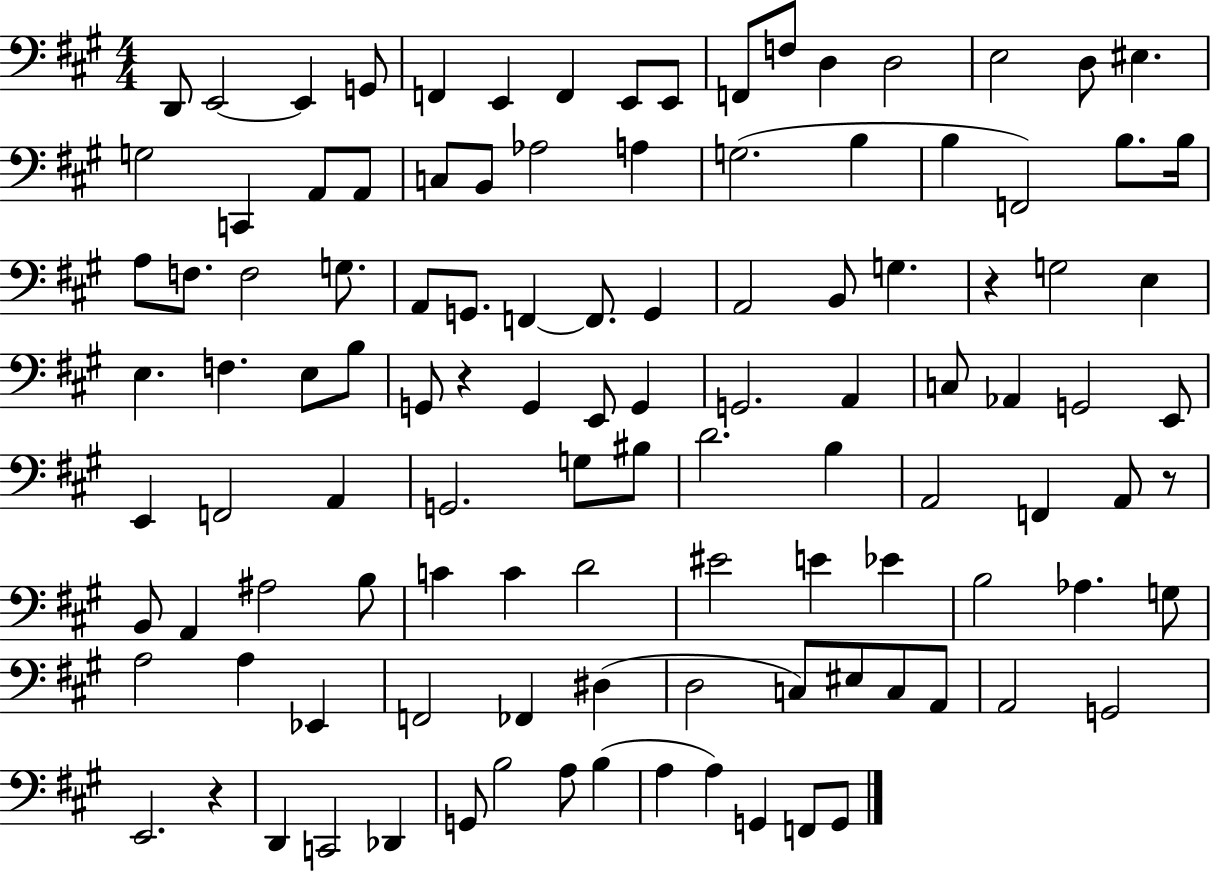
D2/e E2/h E2/q G2/e F2/q E2/q F2/q E2/e E2/e F2/e F3/e D3/q D3/h E3/h D3/e E#3/q. G3/h C2/q A2/e A2/e C3/e B2/e Ab3/h A3/q G3/h. B3/q B3/q F2/h B3/e. B3/s A3/e F3/e. F3/h G3/e. A2/e G2/e. F2/q F2/e. G2/q A2/h B2/e G3/q. R/q G3/h E3/q E3/q. F3/q. E3/e B3/e G2/e R/q G2/q E2/e G2/q G2/h. A2/q C3/e Ab2/q G2/h E2/e E2/q F2/h A2/q G2/h. G3/e B#3/e D4/h. B3/q A2/h F2/q A2/e R/e B2/e A2/q A#3/h B3/e C4/q C4/q D4/h E#4/h E4/q Eb4/q B3/h Ab3/q. G3/e A3/h A3/q Eb2/q F2/h Fb2/q D#3/q D3/h C3/e E#3/e C3/e A2/e A2/h G2/h E2/h. R/q D2/q C2/h Db2/q G2/e B3/h A3/e B3/q A3/q A3/q G2/q F2/e G2/e